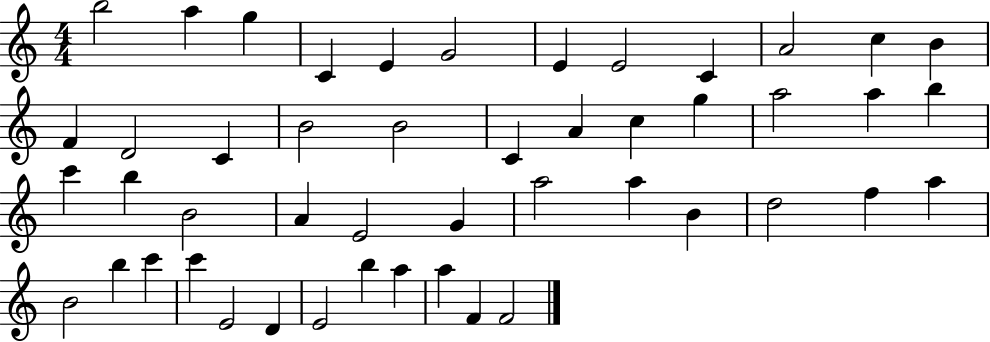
X:1
T:
M:4/4
L:1/8
K:C
b4 a2 g2 | C2 E2 G4 | E2 E4 C2 | A4 c2 B2 |
F2 D4 C2 | B4 B4 | C2 A2 c2 g2 | a4 a2 b2 |
c'2 b2 B4 | A2 E4 G2 | a4 a2 B2 | d4 f2 a2 |
B4 b2 c'2 | c'2 E4 D2 | E4 b2 a2 | a2 F2 F4 |]